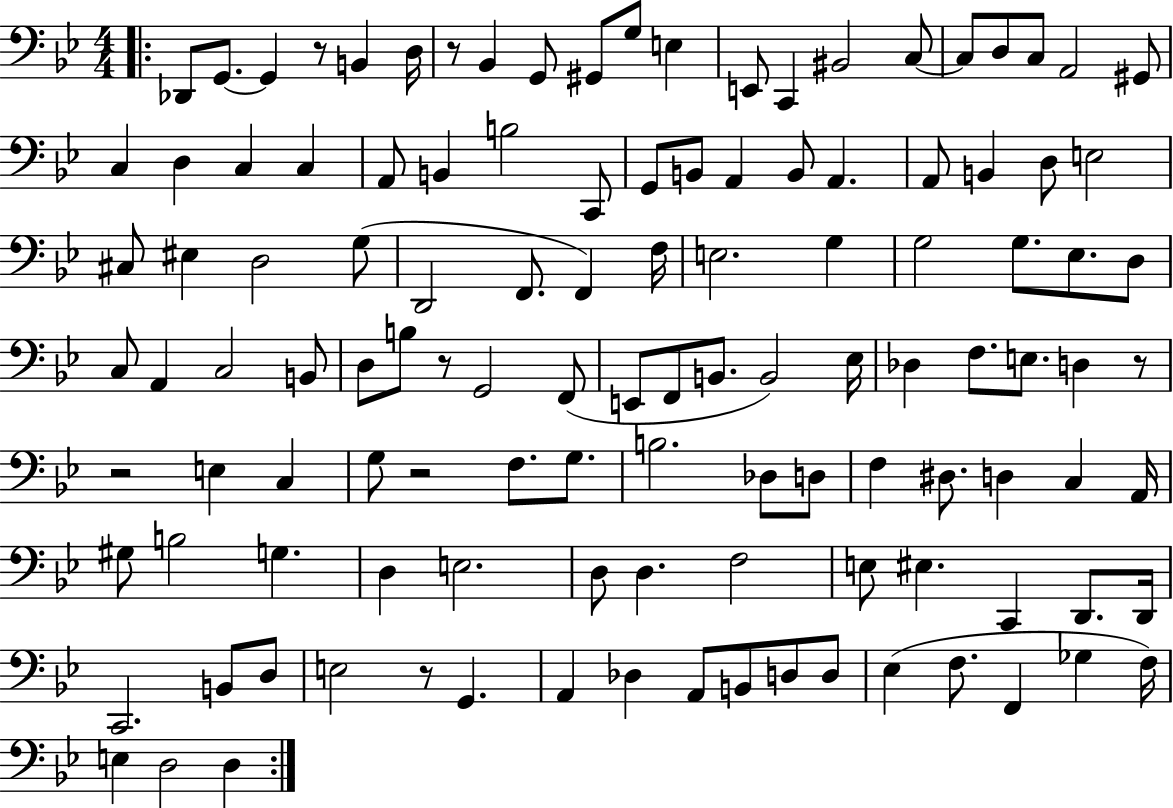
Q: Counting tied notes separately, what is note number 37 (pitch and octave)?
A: C#3